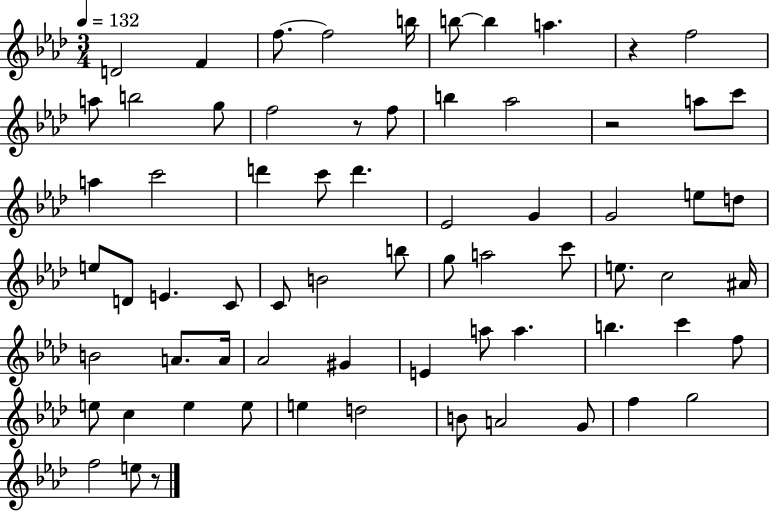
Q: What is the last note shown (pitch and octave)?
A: E5